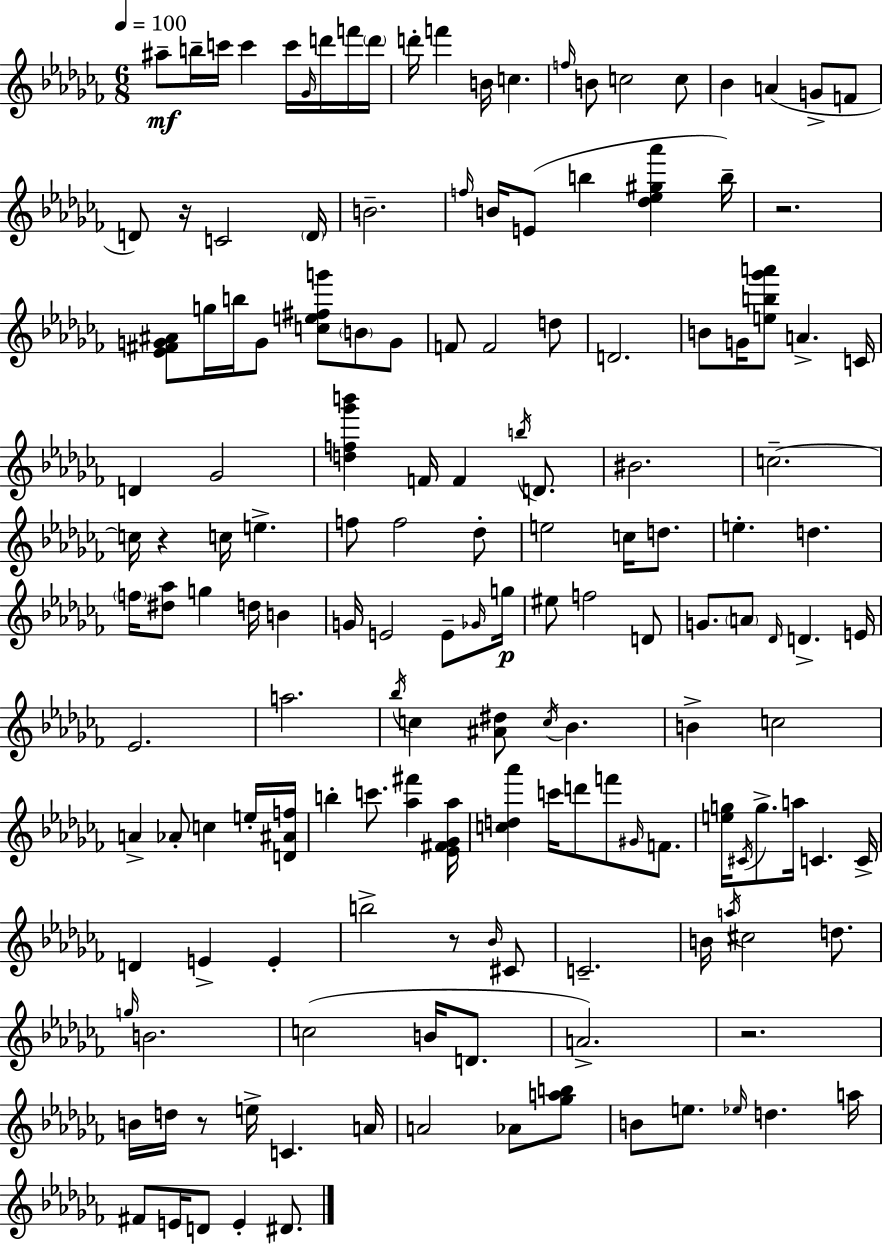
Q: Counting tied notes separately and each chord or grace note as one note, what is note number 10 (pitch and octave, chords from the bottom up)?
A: D6